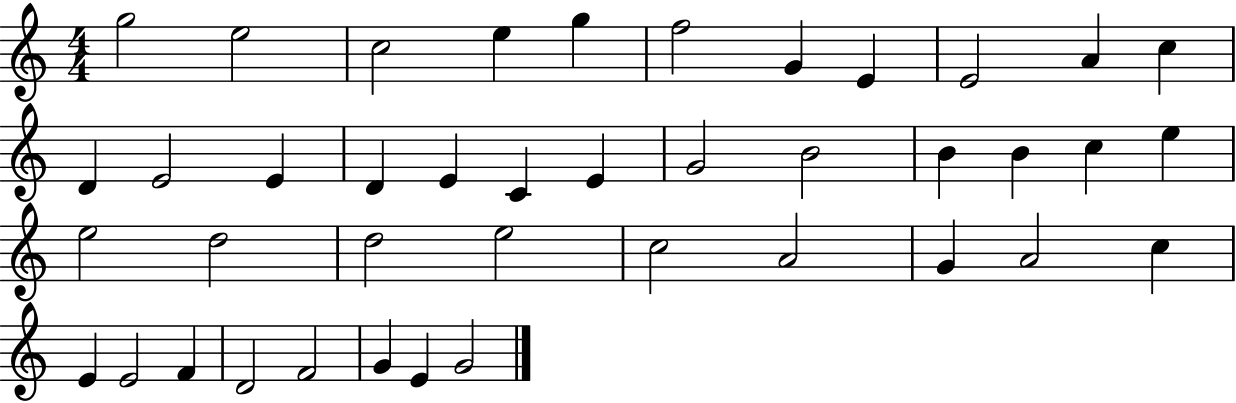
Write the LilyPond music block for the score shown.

{
  \clef treble
  \numericTimeSignature
  \time 4/4
  \key c \major
  g''2 e''2 | c''2 e''4 g''4 | f''2 g'4 e'4 | e'2 a'4 c''4 | \break d'4 e'2 e'4 | d'4 e'4 c'4 e'4 | g'2 b'2 | b'4 b'4 c''4 e''4 | \break e''2 d''2 | d''2 e''2 | c''2 a'2 | g'4 a'2 c''4 | \break e'4 e'2 f'4 | d'2 f'2 | g'4 e'4 g'2 | \bar "|."
}